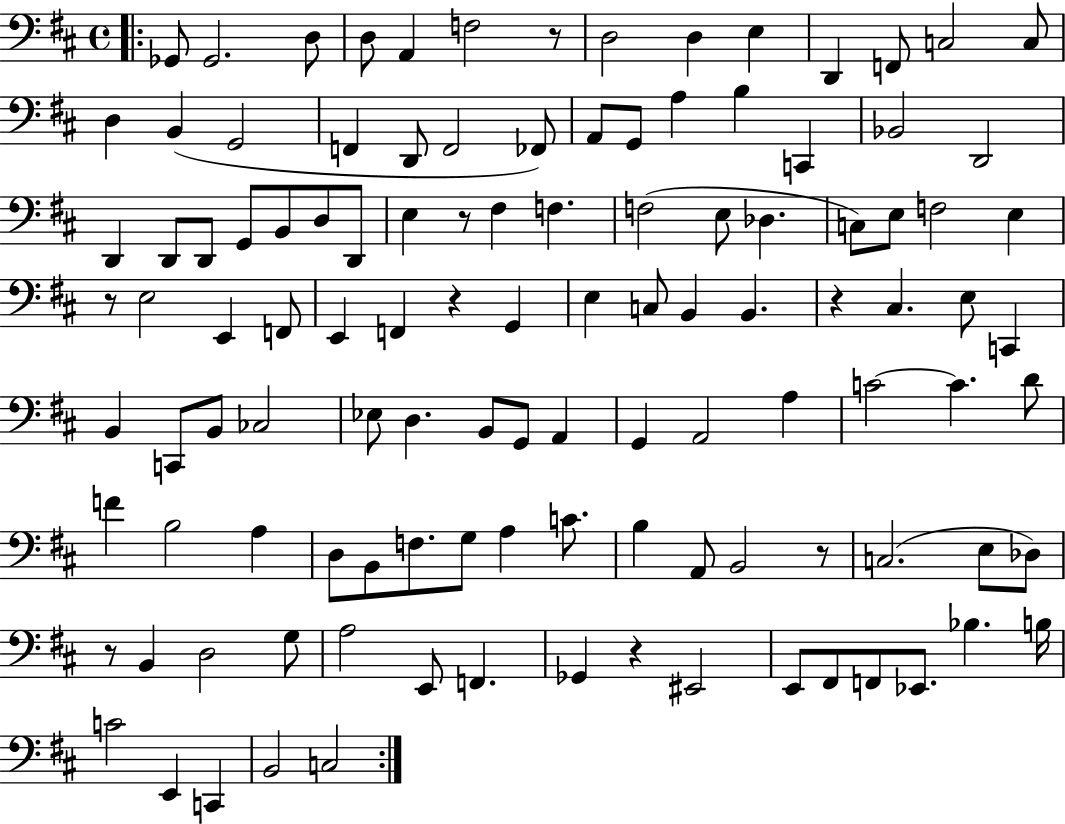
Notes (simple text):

Gb2/e Gb2/h. D3/e D3/e A2/q F3/h R/e D3/h D3/q E3/q D2/q F2/e C3/h C3/e D3/q B2/q G2/h F2/q D2/e F2/h Fb2/e A2/e G2/e A3/q B3/q C2/q Bb2/h D2/h D2/q D2/e D2/e G2/e B2/e D3/e D2/e E3/q R/e F#3/q F3/q. F3/h E3/e Db3/q. C3/e E3/e F3/h E3/q R/e E3/h E2/q F2/e E2/q F2/q R/q G2/q E3/q C3/e B2/q B2/q. R/q C#3/q. E3/e C2/q B2/q C2/e B2/e Cb3/h Eb3/e D3/q. B2/e G2/e A2/q G2/q A2/h A3/q C4/h C4/q. D4/e F4/q B3/h A3/q D3/e B2/e F3/e. G3/e A3/q C4/e. B3/q A2/e B2/h R/e C3/h. E3/e Db3/e R/e B2/q D3/h G3/e A3/h E2/e F2/q. Gb2/q R/q E#2/h E2/e F#2/e F2/e Eb2/e. Bb3/q. B3/s C4/h E2/q C2/q B2/h C3/h